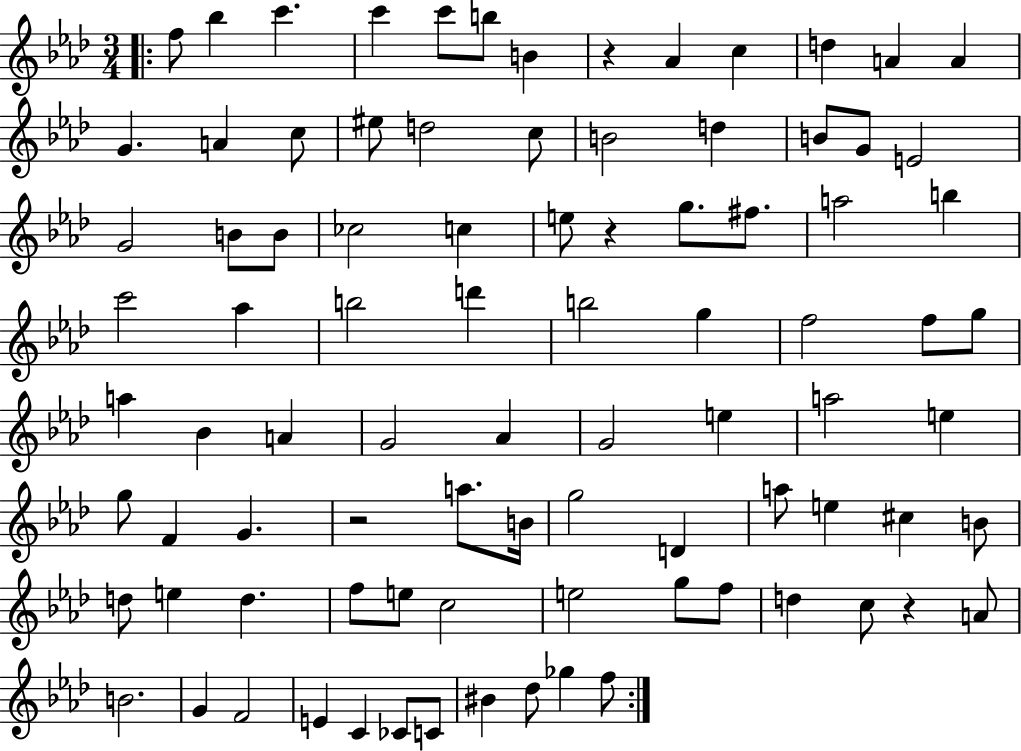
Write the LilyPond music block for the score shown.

{
  \clef treble
  \numericTimeSignature
  \time 3/4
  \key aes \major
  \repeat volta 2 { \bar ".|:" f''8 bes''4 c'''4. | c'''4 c'''8 b''8 b'4 | r4 aes'4 c''4 | d''4 a'4 a'4 | \break g'4. a'4 c''8 | eis''8 d''2 c''8 | b'2 d''4 | b'8 g'8 e'2 | \break g'2 b'8 b'8 | ces''2 c''4 | e''8 r4 g''8. fis''8. | a''2 b''4 | \break c'''2 aes''4 | b''2 d'''4 | b''2 g''4 | f''2 f''8 g''8 | \break a''4 bes'4 a'4 | g'2 aes'4 | g'2 e''4 | a''2 e''4 | \break g''8 f'4 g'4. | r2 a''8. b'16 | g''2 d'4 | a''8 e''4 cis''4 b'8 | \break d''8 e''4 d''4. | f''8 e''8 c''2 | e''2 g''8 f''8 | d''4 c''8 r4 a'8 | \break b'2. | g'4 f'2 | e'4 c'4 ces'8 c'8 | bis'4 des''8 ges''4 f''8 | \break }
}